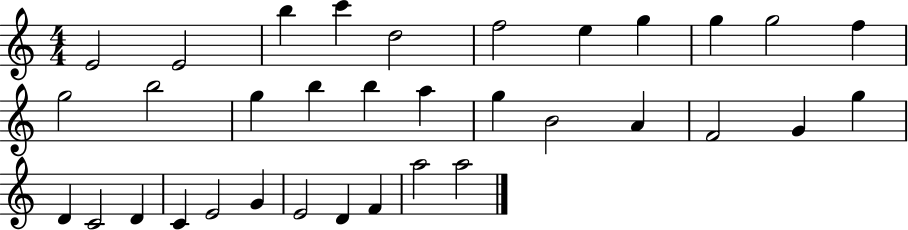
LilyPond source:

{
  \clef treble
  \numericTimeSignature
  \time 4/4
  \key c \major
  e'2 e'2 | b''4 c'''4 d''2 | f''2 e''4 g''4 | g''4 g''2 f''4 | \break g''2 b''2 | g''4 b''4 b''4 a''4 | g''4 b'2 a'4 | f'2 g'4 g''4 | \break d'4 c'2 d'4 | c'4 e'2 g'4 | e'2 d'4 f'4 | a''2 a''2 | \break \bar "|."
}